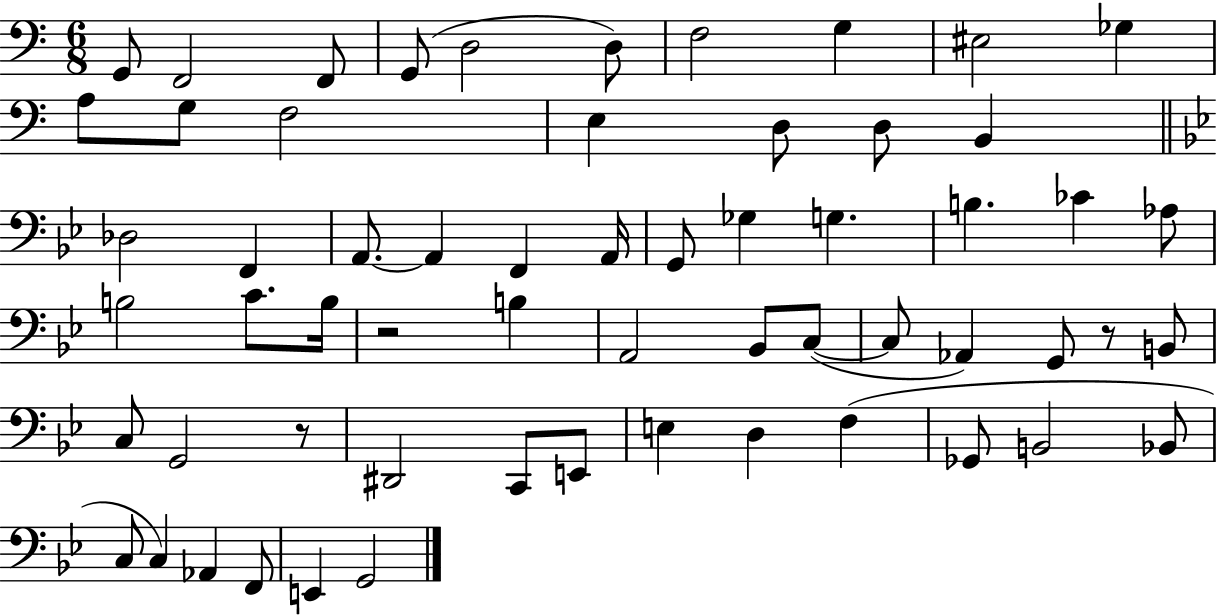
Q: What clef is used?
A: bass